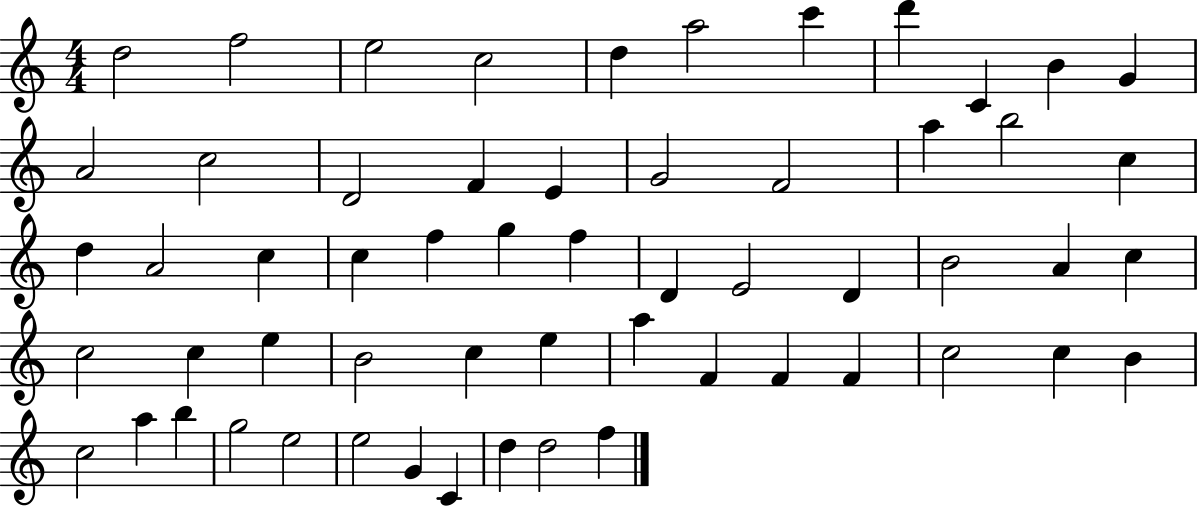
{
  \clef treble
  \numericTimeSignature
  \time 4/4
  \key c \major
  d''2 f''2 | e''2 c''2 | d''4 a''2 c'''4 | d'''4 c'4 b'4 g'4 | \break a'2 c''2 | d'2 f'4 e'4 | g'2 f'2 | a''4 b''2 c''4 | \break d''4 a'2 c''4 | c''4 f''4 g''4 f''4 | d'4 e'2 d'4 | b'2 a'4 c''4 | \break c''2 c''4 e''4 | b'2 c''4 e''4 | a''4 f'4 f'4 f'4 | c''2 c''4 b'4 | \break c''2 a''4 b''4 | g''2 e''2 | e''2 g'4 c'4 | d''4 d''2 f''4 | \break \bar "|."
}